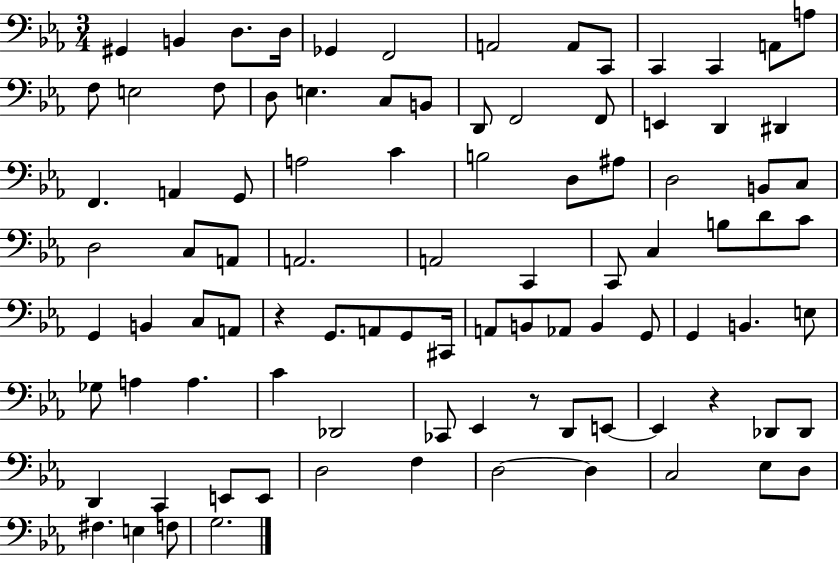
{
  \clef bass
  \numericTimeSignature
  \time 3/4
  \key ees \major
  gis,4 b,4 d8. d16 | ges,4 f,2 | a,2 a,8 c,8 | c,4 c,4 a,8 a8 | \break f8 e2 f8 | d8 e4. c8 b,8 | d,8 f,2 f,8 | e,4 d,4 dis,4 | \break f,4. a,4 g,8 | a2 c'4 | b2 d8 ais8 | d2 b,8 c8 | \break d2 c8 a,8 | a,2. | a,2 c,4 | c,8 c4 b8 d'8 c'8 | \break g,4 b,4 c8 a,8 | r4 g,8. a,8 g,8 cis,16 | a,8 b,8 aes,8 b,4 g,8 | g,4 b,4. e8 | \break ges8 a4 a4. | c'4 des,2 | ces,8 ees,4 r8 d,8 e,8~ | e,4 r4 des,8 des,8 | \break d,4 c,4 e,8 e,8 | d2 f4 | d2~ d4 | c2 ees8 d8 | \break fis4. e4 f8 | g2. | \bar "|."
}